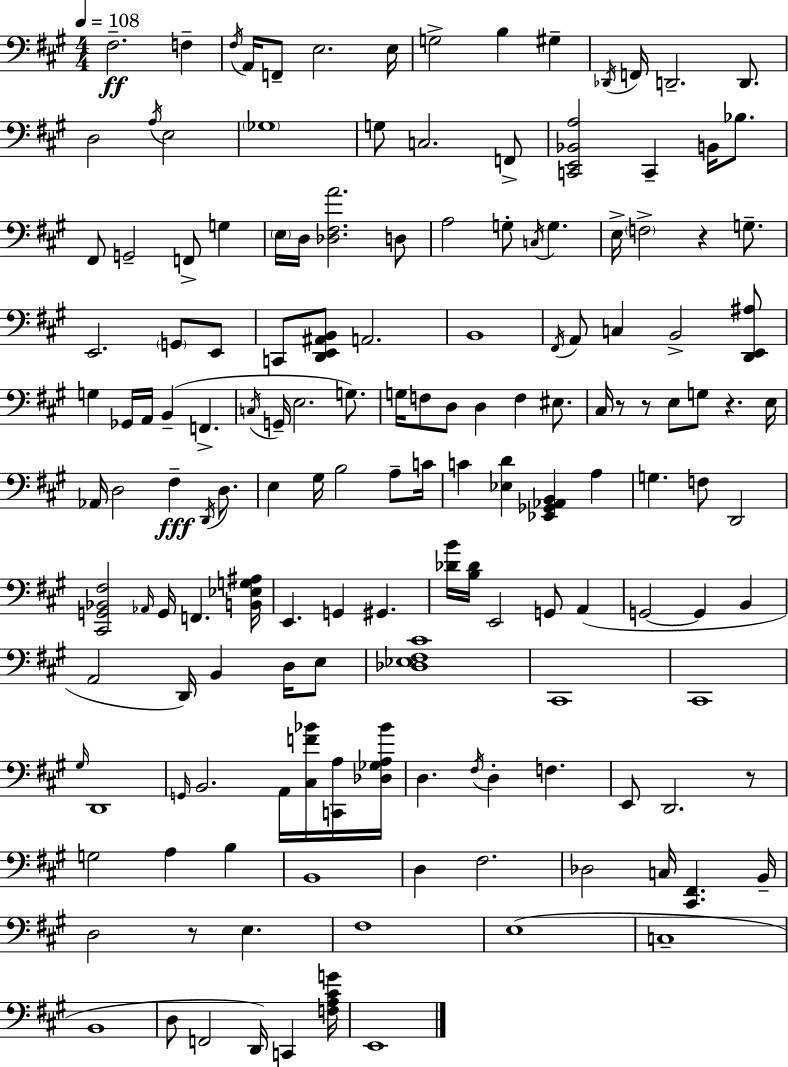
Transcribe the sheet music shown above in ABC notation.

X:1
T:
M:4/4
L:1/8
Q:1/4=108
K:A clef=bass
!ff!!tenuto!F,6 !tenuto!=F,2 | {/F,/2} A,,/2 !tenuto!=F,, E,6 E,/2 | !accent!=G,4 B,2 !tenuto!^G,2 | {/_D,,/2} =F,,/2 !tenuto!=D,,6 =D,,3/2 |
D,4 {/A,/2} E,4 | _G,8 | =G, =C,6 !accent!=F,, | [=C,,E,,_B,,A,]4 !tenuto!=C,,2 =B,,/2 _B,3/2 |
F,, !tenuto!=G,,4 !accent!=F,, =G,2 | E,/2 D,/2 [_D,F,A]6 =D, | A,4 .=G, {/=C,/2} =G,3 | !accent!E,/2 !accent!=F,4 z2 !tenuto!=G,3/2 |
E,,6 =G,, E,, | =C,, [D,,E,,^A,,B,,] =A,,6 | B,,8 | {/F,,/2} A,, =C,2 !accent!B,,4 [D,,E,,^A,] |
=G,2 _G,,/2 A,,/2 (!tenuto!B,,2 !accent!=F,,3 | {/=C,/2} !tenuto!=G,,/2 E,6 =G,3/2) | =G,/2 =F, D, D,2 =F,2 ^E,3/2 | C,/2 z z E, =G, z3 E,/2 |
_A,,/2 D,4 !fff!!tenuto!F,2 {/D,,/2} D,3/2 | E,2 G,/2 B,4 !tenuto!A, =C/2 | =C2 [_E,D]2 [_E,,_G,,_A,,B,,]2 =A,2 | =G,3 =F, D,,4 |
[C,,=G,,_B,,F,]4 {_A,,/2} =G,,/2 =F,,3 [=B,,_E,=G,^A,]/2 | E,,3 =G,,2 ^G,,3 | [_DB]/2 [B,_D]/2 E,,4 =G,, (A,,2 | =G,,4- =G,,2 B,,2 |
A,,4 D,,/2) B,,2 D,/2 E, | [_D,_E,F,C]8 | C,,8 | C,,8 |
{G,/2} D,,8 | {=G,,/2} B,,6 A,,/2 [C,=F_B]/2 [=C,,A,]/2 [_D,_G,A,_B]/2 | D,3 {/F,/2} .D,2 =F,3 | E,, D,,6 z |
=G,4 A,2 B,2 | B,,8 | D,2 F,6 | _D,4 =C,/2 [^C,,F,,]3 !tenuto!B,,/2 |
D,4 z E,3 | F,8 | (E,8 | !tenuto!=C,8 |
B,,8 | D, =F,,4 D,,/2) =C,,2 [=F,A,^C=G]/2 | E,,8 |]